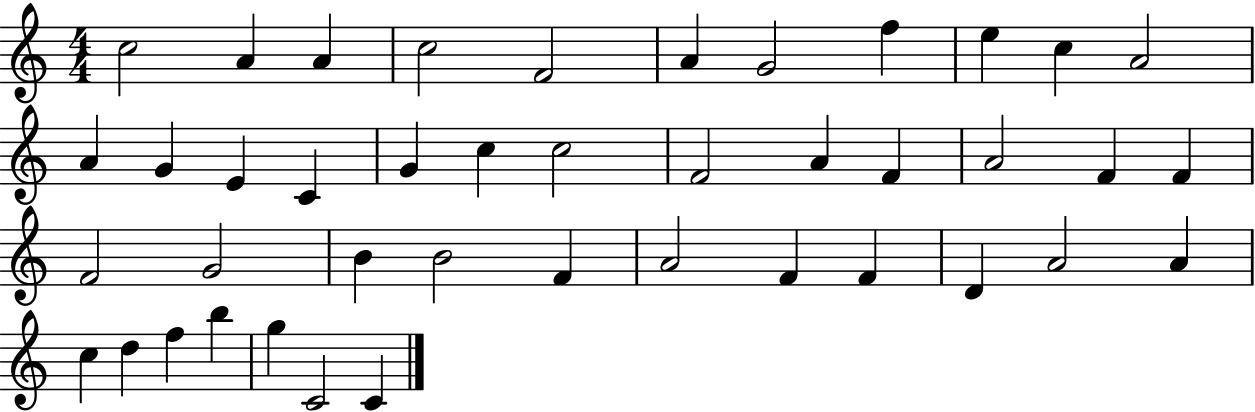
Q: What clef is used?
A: treble